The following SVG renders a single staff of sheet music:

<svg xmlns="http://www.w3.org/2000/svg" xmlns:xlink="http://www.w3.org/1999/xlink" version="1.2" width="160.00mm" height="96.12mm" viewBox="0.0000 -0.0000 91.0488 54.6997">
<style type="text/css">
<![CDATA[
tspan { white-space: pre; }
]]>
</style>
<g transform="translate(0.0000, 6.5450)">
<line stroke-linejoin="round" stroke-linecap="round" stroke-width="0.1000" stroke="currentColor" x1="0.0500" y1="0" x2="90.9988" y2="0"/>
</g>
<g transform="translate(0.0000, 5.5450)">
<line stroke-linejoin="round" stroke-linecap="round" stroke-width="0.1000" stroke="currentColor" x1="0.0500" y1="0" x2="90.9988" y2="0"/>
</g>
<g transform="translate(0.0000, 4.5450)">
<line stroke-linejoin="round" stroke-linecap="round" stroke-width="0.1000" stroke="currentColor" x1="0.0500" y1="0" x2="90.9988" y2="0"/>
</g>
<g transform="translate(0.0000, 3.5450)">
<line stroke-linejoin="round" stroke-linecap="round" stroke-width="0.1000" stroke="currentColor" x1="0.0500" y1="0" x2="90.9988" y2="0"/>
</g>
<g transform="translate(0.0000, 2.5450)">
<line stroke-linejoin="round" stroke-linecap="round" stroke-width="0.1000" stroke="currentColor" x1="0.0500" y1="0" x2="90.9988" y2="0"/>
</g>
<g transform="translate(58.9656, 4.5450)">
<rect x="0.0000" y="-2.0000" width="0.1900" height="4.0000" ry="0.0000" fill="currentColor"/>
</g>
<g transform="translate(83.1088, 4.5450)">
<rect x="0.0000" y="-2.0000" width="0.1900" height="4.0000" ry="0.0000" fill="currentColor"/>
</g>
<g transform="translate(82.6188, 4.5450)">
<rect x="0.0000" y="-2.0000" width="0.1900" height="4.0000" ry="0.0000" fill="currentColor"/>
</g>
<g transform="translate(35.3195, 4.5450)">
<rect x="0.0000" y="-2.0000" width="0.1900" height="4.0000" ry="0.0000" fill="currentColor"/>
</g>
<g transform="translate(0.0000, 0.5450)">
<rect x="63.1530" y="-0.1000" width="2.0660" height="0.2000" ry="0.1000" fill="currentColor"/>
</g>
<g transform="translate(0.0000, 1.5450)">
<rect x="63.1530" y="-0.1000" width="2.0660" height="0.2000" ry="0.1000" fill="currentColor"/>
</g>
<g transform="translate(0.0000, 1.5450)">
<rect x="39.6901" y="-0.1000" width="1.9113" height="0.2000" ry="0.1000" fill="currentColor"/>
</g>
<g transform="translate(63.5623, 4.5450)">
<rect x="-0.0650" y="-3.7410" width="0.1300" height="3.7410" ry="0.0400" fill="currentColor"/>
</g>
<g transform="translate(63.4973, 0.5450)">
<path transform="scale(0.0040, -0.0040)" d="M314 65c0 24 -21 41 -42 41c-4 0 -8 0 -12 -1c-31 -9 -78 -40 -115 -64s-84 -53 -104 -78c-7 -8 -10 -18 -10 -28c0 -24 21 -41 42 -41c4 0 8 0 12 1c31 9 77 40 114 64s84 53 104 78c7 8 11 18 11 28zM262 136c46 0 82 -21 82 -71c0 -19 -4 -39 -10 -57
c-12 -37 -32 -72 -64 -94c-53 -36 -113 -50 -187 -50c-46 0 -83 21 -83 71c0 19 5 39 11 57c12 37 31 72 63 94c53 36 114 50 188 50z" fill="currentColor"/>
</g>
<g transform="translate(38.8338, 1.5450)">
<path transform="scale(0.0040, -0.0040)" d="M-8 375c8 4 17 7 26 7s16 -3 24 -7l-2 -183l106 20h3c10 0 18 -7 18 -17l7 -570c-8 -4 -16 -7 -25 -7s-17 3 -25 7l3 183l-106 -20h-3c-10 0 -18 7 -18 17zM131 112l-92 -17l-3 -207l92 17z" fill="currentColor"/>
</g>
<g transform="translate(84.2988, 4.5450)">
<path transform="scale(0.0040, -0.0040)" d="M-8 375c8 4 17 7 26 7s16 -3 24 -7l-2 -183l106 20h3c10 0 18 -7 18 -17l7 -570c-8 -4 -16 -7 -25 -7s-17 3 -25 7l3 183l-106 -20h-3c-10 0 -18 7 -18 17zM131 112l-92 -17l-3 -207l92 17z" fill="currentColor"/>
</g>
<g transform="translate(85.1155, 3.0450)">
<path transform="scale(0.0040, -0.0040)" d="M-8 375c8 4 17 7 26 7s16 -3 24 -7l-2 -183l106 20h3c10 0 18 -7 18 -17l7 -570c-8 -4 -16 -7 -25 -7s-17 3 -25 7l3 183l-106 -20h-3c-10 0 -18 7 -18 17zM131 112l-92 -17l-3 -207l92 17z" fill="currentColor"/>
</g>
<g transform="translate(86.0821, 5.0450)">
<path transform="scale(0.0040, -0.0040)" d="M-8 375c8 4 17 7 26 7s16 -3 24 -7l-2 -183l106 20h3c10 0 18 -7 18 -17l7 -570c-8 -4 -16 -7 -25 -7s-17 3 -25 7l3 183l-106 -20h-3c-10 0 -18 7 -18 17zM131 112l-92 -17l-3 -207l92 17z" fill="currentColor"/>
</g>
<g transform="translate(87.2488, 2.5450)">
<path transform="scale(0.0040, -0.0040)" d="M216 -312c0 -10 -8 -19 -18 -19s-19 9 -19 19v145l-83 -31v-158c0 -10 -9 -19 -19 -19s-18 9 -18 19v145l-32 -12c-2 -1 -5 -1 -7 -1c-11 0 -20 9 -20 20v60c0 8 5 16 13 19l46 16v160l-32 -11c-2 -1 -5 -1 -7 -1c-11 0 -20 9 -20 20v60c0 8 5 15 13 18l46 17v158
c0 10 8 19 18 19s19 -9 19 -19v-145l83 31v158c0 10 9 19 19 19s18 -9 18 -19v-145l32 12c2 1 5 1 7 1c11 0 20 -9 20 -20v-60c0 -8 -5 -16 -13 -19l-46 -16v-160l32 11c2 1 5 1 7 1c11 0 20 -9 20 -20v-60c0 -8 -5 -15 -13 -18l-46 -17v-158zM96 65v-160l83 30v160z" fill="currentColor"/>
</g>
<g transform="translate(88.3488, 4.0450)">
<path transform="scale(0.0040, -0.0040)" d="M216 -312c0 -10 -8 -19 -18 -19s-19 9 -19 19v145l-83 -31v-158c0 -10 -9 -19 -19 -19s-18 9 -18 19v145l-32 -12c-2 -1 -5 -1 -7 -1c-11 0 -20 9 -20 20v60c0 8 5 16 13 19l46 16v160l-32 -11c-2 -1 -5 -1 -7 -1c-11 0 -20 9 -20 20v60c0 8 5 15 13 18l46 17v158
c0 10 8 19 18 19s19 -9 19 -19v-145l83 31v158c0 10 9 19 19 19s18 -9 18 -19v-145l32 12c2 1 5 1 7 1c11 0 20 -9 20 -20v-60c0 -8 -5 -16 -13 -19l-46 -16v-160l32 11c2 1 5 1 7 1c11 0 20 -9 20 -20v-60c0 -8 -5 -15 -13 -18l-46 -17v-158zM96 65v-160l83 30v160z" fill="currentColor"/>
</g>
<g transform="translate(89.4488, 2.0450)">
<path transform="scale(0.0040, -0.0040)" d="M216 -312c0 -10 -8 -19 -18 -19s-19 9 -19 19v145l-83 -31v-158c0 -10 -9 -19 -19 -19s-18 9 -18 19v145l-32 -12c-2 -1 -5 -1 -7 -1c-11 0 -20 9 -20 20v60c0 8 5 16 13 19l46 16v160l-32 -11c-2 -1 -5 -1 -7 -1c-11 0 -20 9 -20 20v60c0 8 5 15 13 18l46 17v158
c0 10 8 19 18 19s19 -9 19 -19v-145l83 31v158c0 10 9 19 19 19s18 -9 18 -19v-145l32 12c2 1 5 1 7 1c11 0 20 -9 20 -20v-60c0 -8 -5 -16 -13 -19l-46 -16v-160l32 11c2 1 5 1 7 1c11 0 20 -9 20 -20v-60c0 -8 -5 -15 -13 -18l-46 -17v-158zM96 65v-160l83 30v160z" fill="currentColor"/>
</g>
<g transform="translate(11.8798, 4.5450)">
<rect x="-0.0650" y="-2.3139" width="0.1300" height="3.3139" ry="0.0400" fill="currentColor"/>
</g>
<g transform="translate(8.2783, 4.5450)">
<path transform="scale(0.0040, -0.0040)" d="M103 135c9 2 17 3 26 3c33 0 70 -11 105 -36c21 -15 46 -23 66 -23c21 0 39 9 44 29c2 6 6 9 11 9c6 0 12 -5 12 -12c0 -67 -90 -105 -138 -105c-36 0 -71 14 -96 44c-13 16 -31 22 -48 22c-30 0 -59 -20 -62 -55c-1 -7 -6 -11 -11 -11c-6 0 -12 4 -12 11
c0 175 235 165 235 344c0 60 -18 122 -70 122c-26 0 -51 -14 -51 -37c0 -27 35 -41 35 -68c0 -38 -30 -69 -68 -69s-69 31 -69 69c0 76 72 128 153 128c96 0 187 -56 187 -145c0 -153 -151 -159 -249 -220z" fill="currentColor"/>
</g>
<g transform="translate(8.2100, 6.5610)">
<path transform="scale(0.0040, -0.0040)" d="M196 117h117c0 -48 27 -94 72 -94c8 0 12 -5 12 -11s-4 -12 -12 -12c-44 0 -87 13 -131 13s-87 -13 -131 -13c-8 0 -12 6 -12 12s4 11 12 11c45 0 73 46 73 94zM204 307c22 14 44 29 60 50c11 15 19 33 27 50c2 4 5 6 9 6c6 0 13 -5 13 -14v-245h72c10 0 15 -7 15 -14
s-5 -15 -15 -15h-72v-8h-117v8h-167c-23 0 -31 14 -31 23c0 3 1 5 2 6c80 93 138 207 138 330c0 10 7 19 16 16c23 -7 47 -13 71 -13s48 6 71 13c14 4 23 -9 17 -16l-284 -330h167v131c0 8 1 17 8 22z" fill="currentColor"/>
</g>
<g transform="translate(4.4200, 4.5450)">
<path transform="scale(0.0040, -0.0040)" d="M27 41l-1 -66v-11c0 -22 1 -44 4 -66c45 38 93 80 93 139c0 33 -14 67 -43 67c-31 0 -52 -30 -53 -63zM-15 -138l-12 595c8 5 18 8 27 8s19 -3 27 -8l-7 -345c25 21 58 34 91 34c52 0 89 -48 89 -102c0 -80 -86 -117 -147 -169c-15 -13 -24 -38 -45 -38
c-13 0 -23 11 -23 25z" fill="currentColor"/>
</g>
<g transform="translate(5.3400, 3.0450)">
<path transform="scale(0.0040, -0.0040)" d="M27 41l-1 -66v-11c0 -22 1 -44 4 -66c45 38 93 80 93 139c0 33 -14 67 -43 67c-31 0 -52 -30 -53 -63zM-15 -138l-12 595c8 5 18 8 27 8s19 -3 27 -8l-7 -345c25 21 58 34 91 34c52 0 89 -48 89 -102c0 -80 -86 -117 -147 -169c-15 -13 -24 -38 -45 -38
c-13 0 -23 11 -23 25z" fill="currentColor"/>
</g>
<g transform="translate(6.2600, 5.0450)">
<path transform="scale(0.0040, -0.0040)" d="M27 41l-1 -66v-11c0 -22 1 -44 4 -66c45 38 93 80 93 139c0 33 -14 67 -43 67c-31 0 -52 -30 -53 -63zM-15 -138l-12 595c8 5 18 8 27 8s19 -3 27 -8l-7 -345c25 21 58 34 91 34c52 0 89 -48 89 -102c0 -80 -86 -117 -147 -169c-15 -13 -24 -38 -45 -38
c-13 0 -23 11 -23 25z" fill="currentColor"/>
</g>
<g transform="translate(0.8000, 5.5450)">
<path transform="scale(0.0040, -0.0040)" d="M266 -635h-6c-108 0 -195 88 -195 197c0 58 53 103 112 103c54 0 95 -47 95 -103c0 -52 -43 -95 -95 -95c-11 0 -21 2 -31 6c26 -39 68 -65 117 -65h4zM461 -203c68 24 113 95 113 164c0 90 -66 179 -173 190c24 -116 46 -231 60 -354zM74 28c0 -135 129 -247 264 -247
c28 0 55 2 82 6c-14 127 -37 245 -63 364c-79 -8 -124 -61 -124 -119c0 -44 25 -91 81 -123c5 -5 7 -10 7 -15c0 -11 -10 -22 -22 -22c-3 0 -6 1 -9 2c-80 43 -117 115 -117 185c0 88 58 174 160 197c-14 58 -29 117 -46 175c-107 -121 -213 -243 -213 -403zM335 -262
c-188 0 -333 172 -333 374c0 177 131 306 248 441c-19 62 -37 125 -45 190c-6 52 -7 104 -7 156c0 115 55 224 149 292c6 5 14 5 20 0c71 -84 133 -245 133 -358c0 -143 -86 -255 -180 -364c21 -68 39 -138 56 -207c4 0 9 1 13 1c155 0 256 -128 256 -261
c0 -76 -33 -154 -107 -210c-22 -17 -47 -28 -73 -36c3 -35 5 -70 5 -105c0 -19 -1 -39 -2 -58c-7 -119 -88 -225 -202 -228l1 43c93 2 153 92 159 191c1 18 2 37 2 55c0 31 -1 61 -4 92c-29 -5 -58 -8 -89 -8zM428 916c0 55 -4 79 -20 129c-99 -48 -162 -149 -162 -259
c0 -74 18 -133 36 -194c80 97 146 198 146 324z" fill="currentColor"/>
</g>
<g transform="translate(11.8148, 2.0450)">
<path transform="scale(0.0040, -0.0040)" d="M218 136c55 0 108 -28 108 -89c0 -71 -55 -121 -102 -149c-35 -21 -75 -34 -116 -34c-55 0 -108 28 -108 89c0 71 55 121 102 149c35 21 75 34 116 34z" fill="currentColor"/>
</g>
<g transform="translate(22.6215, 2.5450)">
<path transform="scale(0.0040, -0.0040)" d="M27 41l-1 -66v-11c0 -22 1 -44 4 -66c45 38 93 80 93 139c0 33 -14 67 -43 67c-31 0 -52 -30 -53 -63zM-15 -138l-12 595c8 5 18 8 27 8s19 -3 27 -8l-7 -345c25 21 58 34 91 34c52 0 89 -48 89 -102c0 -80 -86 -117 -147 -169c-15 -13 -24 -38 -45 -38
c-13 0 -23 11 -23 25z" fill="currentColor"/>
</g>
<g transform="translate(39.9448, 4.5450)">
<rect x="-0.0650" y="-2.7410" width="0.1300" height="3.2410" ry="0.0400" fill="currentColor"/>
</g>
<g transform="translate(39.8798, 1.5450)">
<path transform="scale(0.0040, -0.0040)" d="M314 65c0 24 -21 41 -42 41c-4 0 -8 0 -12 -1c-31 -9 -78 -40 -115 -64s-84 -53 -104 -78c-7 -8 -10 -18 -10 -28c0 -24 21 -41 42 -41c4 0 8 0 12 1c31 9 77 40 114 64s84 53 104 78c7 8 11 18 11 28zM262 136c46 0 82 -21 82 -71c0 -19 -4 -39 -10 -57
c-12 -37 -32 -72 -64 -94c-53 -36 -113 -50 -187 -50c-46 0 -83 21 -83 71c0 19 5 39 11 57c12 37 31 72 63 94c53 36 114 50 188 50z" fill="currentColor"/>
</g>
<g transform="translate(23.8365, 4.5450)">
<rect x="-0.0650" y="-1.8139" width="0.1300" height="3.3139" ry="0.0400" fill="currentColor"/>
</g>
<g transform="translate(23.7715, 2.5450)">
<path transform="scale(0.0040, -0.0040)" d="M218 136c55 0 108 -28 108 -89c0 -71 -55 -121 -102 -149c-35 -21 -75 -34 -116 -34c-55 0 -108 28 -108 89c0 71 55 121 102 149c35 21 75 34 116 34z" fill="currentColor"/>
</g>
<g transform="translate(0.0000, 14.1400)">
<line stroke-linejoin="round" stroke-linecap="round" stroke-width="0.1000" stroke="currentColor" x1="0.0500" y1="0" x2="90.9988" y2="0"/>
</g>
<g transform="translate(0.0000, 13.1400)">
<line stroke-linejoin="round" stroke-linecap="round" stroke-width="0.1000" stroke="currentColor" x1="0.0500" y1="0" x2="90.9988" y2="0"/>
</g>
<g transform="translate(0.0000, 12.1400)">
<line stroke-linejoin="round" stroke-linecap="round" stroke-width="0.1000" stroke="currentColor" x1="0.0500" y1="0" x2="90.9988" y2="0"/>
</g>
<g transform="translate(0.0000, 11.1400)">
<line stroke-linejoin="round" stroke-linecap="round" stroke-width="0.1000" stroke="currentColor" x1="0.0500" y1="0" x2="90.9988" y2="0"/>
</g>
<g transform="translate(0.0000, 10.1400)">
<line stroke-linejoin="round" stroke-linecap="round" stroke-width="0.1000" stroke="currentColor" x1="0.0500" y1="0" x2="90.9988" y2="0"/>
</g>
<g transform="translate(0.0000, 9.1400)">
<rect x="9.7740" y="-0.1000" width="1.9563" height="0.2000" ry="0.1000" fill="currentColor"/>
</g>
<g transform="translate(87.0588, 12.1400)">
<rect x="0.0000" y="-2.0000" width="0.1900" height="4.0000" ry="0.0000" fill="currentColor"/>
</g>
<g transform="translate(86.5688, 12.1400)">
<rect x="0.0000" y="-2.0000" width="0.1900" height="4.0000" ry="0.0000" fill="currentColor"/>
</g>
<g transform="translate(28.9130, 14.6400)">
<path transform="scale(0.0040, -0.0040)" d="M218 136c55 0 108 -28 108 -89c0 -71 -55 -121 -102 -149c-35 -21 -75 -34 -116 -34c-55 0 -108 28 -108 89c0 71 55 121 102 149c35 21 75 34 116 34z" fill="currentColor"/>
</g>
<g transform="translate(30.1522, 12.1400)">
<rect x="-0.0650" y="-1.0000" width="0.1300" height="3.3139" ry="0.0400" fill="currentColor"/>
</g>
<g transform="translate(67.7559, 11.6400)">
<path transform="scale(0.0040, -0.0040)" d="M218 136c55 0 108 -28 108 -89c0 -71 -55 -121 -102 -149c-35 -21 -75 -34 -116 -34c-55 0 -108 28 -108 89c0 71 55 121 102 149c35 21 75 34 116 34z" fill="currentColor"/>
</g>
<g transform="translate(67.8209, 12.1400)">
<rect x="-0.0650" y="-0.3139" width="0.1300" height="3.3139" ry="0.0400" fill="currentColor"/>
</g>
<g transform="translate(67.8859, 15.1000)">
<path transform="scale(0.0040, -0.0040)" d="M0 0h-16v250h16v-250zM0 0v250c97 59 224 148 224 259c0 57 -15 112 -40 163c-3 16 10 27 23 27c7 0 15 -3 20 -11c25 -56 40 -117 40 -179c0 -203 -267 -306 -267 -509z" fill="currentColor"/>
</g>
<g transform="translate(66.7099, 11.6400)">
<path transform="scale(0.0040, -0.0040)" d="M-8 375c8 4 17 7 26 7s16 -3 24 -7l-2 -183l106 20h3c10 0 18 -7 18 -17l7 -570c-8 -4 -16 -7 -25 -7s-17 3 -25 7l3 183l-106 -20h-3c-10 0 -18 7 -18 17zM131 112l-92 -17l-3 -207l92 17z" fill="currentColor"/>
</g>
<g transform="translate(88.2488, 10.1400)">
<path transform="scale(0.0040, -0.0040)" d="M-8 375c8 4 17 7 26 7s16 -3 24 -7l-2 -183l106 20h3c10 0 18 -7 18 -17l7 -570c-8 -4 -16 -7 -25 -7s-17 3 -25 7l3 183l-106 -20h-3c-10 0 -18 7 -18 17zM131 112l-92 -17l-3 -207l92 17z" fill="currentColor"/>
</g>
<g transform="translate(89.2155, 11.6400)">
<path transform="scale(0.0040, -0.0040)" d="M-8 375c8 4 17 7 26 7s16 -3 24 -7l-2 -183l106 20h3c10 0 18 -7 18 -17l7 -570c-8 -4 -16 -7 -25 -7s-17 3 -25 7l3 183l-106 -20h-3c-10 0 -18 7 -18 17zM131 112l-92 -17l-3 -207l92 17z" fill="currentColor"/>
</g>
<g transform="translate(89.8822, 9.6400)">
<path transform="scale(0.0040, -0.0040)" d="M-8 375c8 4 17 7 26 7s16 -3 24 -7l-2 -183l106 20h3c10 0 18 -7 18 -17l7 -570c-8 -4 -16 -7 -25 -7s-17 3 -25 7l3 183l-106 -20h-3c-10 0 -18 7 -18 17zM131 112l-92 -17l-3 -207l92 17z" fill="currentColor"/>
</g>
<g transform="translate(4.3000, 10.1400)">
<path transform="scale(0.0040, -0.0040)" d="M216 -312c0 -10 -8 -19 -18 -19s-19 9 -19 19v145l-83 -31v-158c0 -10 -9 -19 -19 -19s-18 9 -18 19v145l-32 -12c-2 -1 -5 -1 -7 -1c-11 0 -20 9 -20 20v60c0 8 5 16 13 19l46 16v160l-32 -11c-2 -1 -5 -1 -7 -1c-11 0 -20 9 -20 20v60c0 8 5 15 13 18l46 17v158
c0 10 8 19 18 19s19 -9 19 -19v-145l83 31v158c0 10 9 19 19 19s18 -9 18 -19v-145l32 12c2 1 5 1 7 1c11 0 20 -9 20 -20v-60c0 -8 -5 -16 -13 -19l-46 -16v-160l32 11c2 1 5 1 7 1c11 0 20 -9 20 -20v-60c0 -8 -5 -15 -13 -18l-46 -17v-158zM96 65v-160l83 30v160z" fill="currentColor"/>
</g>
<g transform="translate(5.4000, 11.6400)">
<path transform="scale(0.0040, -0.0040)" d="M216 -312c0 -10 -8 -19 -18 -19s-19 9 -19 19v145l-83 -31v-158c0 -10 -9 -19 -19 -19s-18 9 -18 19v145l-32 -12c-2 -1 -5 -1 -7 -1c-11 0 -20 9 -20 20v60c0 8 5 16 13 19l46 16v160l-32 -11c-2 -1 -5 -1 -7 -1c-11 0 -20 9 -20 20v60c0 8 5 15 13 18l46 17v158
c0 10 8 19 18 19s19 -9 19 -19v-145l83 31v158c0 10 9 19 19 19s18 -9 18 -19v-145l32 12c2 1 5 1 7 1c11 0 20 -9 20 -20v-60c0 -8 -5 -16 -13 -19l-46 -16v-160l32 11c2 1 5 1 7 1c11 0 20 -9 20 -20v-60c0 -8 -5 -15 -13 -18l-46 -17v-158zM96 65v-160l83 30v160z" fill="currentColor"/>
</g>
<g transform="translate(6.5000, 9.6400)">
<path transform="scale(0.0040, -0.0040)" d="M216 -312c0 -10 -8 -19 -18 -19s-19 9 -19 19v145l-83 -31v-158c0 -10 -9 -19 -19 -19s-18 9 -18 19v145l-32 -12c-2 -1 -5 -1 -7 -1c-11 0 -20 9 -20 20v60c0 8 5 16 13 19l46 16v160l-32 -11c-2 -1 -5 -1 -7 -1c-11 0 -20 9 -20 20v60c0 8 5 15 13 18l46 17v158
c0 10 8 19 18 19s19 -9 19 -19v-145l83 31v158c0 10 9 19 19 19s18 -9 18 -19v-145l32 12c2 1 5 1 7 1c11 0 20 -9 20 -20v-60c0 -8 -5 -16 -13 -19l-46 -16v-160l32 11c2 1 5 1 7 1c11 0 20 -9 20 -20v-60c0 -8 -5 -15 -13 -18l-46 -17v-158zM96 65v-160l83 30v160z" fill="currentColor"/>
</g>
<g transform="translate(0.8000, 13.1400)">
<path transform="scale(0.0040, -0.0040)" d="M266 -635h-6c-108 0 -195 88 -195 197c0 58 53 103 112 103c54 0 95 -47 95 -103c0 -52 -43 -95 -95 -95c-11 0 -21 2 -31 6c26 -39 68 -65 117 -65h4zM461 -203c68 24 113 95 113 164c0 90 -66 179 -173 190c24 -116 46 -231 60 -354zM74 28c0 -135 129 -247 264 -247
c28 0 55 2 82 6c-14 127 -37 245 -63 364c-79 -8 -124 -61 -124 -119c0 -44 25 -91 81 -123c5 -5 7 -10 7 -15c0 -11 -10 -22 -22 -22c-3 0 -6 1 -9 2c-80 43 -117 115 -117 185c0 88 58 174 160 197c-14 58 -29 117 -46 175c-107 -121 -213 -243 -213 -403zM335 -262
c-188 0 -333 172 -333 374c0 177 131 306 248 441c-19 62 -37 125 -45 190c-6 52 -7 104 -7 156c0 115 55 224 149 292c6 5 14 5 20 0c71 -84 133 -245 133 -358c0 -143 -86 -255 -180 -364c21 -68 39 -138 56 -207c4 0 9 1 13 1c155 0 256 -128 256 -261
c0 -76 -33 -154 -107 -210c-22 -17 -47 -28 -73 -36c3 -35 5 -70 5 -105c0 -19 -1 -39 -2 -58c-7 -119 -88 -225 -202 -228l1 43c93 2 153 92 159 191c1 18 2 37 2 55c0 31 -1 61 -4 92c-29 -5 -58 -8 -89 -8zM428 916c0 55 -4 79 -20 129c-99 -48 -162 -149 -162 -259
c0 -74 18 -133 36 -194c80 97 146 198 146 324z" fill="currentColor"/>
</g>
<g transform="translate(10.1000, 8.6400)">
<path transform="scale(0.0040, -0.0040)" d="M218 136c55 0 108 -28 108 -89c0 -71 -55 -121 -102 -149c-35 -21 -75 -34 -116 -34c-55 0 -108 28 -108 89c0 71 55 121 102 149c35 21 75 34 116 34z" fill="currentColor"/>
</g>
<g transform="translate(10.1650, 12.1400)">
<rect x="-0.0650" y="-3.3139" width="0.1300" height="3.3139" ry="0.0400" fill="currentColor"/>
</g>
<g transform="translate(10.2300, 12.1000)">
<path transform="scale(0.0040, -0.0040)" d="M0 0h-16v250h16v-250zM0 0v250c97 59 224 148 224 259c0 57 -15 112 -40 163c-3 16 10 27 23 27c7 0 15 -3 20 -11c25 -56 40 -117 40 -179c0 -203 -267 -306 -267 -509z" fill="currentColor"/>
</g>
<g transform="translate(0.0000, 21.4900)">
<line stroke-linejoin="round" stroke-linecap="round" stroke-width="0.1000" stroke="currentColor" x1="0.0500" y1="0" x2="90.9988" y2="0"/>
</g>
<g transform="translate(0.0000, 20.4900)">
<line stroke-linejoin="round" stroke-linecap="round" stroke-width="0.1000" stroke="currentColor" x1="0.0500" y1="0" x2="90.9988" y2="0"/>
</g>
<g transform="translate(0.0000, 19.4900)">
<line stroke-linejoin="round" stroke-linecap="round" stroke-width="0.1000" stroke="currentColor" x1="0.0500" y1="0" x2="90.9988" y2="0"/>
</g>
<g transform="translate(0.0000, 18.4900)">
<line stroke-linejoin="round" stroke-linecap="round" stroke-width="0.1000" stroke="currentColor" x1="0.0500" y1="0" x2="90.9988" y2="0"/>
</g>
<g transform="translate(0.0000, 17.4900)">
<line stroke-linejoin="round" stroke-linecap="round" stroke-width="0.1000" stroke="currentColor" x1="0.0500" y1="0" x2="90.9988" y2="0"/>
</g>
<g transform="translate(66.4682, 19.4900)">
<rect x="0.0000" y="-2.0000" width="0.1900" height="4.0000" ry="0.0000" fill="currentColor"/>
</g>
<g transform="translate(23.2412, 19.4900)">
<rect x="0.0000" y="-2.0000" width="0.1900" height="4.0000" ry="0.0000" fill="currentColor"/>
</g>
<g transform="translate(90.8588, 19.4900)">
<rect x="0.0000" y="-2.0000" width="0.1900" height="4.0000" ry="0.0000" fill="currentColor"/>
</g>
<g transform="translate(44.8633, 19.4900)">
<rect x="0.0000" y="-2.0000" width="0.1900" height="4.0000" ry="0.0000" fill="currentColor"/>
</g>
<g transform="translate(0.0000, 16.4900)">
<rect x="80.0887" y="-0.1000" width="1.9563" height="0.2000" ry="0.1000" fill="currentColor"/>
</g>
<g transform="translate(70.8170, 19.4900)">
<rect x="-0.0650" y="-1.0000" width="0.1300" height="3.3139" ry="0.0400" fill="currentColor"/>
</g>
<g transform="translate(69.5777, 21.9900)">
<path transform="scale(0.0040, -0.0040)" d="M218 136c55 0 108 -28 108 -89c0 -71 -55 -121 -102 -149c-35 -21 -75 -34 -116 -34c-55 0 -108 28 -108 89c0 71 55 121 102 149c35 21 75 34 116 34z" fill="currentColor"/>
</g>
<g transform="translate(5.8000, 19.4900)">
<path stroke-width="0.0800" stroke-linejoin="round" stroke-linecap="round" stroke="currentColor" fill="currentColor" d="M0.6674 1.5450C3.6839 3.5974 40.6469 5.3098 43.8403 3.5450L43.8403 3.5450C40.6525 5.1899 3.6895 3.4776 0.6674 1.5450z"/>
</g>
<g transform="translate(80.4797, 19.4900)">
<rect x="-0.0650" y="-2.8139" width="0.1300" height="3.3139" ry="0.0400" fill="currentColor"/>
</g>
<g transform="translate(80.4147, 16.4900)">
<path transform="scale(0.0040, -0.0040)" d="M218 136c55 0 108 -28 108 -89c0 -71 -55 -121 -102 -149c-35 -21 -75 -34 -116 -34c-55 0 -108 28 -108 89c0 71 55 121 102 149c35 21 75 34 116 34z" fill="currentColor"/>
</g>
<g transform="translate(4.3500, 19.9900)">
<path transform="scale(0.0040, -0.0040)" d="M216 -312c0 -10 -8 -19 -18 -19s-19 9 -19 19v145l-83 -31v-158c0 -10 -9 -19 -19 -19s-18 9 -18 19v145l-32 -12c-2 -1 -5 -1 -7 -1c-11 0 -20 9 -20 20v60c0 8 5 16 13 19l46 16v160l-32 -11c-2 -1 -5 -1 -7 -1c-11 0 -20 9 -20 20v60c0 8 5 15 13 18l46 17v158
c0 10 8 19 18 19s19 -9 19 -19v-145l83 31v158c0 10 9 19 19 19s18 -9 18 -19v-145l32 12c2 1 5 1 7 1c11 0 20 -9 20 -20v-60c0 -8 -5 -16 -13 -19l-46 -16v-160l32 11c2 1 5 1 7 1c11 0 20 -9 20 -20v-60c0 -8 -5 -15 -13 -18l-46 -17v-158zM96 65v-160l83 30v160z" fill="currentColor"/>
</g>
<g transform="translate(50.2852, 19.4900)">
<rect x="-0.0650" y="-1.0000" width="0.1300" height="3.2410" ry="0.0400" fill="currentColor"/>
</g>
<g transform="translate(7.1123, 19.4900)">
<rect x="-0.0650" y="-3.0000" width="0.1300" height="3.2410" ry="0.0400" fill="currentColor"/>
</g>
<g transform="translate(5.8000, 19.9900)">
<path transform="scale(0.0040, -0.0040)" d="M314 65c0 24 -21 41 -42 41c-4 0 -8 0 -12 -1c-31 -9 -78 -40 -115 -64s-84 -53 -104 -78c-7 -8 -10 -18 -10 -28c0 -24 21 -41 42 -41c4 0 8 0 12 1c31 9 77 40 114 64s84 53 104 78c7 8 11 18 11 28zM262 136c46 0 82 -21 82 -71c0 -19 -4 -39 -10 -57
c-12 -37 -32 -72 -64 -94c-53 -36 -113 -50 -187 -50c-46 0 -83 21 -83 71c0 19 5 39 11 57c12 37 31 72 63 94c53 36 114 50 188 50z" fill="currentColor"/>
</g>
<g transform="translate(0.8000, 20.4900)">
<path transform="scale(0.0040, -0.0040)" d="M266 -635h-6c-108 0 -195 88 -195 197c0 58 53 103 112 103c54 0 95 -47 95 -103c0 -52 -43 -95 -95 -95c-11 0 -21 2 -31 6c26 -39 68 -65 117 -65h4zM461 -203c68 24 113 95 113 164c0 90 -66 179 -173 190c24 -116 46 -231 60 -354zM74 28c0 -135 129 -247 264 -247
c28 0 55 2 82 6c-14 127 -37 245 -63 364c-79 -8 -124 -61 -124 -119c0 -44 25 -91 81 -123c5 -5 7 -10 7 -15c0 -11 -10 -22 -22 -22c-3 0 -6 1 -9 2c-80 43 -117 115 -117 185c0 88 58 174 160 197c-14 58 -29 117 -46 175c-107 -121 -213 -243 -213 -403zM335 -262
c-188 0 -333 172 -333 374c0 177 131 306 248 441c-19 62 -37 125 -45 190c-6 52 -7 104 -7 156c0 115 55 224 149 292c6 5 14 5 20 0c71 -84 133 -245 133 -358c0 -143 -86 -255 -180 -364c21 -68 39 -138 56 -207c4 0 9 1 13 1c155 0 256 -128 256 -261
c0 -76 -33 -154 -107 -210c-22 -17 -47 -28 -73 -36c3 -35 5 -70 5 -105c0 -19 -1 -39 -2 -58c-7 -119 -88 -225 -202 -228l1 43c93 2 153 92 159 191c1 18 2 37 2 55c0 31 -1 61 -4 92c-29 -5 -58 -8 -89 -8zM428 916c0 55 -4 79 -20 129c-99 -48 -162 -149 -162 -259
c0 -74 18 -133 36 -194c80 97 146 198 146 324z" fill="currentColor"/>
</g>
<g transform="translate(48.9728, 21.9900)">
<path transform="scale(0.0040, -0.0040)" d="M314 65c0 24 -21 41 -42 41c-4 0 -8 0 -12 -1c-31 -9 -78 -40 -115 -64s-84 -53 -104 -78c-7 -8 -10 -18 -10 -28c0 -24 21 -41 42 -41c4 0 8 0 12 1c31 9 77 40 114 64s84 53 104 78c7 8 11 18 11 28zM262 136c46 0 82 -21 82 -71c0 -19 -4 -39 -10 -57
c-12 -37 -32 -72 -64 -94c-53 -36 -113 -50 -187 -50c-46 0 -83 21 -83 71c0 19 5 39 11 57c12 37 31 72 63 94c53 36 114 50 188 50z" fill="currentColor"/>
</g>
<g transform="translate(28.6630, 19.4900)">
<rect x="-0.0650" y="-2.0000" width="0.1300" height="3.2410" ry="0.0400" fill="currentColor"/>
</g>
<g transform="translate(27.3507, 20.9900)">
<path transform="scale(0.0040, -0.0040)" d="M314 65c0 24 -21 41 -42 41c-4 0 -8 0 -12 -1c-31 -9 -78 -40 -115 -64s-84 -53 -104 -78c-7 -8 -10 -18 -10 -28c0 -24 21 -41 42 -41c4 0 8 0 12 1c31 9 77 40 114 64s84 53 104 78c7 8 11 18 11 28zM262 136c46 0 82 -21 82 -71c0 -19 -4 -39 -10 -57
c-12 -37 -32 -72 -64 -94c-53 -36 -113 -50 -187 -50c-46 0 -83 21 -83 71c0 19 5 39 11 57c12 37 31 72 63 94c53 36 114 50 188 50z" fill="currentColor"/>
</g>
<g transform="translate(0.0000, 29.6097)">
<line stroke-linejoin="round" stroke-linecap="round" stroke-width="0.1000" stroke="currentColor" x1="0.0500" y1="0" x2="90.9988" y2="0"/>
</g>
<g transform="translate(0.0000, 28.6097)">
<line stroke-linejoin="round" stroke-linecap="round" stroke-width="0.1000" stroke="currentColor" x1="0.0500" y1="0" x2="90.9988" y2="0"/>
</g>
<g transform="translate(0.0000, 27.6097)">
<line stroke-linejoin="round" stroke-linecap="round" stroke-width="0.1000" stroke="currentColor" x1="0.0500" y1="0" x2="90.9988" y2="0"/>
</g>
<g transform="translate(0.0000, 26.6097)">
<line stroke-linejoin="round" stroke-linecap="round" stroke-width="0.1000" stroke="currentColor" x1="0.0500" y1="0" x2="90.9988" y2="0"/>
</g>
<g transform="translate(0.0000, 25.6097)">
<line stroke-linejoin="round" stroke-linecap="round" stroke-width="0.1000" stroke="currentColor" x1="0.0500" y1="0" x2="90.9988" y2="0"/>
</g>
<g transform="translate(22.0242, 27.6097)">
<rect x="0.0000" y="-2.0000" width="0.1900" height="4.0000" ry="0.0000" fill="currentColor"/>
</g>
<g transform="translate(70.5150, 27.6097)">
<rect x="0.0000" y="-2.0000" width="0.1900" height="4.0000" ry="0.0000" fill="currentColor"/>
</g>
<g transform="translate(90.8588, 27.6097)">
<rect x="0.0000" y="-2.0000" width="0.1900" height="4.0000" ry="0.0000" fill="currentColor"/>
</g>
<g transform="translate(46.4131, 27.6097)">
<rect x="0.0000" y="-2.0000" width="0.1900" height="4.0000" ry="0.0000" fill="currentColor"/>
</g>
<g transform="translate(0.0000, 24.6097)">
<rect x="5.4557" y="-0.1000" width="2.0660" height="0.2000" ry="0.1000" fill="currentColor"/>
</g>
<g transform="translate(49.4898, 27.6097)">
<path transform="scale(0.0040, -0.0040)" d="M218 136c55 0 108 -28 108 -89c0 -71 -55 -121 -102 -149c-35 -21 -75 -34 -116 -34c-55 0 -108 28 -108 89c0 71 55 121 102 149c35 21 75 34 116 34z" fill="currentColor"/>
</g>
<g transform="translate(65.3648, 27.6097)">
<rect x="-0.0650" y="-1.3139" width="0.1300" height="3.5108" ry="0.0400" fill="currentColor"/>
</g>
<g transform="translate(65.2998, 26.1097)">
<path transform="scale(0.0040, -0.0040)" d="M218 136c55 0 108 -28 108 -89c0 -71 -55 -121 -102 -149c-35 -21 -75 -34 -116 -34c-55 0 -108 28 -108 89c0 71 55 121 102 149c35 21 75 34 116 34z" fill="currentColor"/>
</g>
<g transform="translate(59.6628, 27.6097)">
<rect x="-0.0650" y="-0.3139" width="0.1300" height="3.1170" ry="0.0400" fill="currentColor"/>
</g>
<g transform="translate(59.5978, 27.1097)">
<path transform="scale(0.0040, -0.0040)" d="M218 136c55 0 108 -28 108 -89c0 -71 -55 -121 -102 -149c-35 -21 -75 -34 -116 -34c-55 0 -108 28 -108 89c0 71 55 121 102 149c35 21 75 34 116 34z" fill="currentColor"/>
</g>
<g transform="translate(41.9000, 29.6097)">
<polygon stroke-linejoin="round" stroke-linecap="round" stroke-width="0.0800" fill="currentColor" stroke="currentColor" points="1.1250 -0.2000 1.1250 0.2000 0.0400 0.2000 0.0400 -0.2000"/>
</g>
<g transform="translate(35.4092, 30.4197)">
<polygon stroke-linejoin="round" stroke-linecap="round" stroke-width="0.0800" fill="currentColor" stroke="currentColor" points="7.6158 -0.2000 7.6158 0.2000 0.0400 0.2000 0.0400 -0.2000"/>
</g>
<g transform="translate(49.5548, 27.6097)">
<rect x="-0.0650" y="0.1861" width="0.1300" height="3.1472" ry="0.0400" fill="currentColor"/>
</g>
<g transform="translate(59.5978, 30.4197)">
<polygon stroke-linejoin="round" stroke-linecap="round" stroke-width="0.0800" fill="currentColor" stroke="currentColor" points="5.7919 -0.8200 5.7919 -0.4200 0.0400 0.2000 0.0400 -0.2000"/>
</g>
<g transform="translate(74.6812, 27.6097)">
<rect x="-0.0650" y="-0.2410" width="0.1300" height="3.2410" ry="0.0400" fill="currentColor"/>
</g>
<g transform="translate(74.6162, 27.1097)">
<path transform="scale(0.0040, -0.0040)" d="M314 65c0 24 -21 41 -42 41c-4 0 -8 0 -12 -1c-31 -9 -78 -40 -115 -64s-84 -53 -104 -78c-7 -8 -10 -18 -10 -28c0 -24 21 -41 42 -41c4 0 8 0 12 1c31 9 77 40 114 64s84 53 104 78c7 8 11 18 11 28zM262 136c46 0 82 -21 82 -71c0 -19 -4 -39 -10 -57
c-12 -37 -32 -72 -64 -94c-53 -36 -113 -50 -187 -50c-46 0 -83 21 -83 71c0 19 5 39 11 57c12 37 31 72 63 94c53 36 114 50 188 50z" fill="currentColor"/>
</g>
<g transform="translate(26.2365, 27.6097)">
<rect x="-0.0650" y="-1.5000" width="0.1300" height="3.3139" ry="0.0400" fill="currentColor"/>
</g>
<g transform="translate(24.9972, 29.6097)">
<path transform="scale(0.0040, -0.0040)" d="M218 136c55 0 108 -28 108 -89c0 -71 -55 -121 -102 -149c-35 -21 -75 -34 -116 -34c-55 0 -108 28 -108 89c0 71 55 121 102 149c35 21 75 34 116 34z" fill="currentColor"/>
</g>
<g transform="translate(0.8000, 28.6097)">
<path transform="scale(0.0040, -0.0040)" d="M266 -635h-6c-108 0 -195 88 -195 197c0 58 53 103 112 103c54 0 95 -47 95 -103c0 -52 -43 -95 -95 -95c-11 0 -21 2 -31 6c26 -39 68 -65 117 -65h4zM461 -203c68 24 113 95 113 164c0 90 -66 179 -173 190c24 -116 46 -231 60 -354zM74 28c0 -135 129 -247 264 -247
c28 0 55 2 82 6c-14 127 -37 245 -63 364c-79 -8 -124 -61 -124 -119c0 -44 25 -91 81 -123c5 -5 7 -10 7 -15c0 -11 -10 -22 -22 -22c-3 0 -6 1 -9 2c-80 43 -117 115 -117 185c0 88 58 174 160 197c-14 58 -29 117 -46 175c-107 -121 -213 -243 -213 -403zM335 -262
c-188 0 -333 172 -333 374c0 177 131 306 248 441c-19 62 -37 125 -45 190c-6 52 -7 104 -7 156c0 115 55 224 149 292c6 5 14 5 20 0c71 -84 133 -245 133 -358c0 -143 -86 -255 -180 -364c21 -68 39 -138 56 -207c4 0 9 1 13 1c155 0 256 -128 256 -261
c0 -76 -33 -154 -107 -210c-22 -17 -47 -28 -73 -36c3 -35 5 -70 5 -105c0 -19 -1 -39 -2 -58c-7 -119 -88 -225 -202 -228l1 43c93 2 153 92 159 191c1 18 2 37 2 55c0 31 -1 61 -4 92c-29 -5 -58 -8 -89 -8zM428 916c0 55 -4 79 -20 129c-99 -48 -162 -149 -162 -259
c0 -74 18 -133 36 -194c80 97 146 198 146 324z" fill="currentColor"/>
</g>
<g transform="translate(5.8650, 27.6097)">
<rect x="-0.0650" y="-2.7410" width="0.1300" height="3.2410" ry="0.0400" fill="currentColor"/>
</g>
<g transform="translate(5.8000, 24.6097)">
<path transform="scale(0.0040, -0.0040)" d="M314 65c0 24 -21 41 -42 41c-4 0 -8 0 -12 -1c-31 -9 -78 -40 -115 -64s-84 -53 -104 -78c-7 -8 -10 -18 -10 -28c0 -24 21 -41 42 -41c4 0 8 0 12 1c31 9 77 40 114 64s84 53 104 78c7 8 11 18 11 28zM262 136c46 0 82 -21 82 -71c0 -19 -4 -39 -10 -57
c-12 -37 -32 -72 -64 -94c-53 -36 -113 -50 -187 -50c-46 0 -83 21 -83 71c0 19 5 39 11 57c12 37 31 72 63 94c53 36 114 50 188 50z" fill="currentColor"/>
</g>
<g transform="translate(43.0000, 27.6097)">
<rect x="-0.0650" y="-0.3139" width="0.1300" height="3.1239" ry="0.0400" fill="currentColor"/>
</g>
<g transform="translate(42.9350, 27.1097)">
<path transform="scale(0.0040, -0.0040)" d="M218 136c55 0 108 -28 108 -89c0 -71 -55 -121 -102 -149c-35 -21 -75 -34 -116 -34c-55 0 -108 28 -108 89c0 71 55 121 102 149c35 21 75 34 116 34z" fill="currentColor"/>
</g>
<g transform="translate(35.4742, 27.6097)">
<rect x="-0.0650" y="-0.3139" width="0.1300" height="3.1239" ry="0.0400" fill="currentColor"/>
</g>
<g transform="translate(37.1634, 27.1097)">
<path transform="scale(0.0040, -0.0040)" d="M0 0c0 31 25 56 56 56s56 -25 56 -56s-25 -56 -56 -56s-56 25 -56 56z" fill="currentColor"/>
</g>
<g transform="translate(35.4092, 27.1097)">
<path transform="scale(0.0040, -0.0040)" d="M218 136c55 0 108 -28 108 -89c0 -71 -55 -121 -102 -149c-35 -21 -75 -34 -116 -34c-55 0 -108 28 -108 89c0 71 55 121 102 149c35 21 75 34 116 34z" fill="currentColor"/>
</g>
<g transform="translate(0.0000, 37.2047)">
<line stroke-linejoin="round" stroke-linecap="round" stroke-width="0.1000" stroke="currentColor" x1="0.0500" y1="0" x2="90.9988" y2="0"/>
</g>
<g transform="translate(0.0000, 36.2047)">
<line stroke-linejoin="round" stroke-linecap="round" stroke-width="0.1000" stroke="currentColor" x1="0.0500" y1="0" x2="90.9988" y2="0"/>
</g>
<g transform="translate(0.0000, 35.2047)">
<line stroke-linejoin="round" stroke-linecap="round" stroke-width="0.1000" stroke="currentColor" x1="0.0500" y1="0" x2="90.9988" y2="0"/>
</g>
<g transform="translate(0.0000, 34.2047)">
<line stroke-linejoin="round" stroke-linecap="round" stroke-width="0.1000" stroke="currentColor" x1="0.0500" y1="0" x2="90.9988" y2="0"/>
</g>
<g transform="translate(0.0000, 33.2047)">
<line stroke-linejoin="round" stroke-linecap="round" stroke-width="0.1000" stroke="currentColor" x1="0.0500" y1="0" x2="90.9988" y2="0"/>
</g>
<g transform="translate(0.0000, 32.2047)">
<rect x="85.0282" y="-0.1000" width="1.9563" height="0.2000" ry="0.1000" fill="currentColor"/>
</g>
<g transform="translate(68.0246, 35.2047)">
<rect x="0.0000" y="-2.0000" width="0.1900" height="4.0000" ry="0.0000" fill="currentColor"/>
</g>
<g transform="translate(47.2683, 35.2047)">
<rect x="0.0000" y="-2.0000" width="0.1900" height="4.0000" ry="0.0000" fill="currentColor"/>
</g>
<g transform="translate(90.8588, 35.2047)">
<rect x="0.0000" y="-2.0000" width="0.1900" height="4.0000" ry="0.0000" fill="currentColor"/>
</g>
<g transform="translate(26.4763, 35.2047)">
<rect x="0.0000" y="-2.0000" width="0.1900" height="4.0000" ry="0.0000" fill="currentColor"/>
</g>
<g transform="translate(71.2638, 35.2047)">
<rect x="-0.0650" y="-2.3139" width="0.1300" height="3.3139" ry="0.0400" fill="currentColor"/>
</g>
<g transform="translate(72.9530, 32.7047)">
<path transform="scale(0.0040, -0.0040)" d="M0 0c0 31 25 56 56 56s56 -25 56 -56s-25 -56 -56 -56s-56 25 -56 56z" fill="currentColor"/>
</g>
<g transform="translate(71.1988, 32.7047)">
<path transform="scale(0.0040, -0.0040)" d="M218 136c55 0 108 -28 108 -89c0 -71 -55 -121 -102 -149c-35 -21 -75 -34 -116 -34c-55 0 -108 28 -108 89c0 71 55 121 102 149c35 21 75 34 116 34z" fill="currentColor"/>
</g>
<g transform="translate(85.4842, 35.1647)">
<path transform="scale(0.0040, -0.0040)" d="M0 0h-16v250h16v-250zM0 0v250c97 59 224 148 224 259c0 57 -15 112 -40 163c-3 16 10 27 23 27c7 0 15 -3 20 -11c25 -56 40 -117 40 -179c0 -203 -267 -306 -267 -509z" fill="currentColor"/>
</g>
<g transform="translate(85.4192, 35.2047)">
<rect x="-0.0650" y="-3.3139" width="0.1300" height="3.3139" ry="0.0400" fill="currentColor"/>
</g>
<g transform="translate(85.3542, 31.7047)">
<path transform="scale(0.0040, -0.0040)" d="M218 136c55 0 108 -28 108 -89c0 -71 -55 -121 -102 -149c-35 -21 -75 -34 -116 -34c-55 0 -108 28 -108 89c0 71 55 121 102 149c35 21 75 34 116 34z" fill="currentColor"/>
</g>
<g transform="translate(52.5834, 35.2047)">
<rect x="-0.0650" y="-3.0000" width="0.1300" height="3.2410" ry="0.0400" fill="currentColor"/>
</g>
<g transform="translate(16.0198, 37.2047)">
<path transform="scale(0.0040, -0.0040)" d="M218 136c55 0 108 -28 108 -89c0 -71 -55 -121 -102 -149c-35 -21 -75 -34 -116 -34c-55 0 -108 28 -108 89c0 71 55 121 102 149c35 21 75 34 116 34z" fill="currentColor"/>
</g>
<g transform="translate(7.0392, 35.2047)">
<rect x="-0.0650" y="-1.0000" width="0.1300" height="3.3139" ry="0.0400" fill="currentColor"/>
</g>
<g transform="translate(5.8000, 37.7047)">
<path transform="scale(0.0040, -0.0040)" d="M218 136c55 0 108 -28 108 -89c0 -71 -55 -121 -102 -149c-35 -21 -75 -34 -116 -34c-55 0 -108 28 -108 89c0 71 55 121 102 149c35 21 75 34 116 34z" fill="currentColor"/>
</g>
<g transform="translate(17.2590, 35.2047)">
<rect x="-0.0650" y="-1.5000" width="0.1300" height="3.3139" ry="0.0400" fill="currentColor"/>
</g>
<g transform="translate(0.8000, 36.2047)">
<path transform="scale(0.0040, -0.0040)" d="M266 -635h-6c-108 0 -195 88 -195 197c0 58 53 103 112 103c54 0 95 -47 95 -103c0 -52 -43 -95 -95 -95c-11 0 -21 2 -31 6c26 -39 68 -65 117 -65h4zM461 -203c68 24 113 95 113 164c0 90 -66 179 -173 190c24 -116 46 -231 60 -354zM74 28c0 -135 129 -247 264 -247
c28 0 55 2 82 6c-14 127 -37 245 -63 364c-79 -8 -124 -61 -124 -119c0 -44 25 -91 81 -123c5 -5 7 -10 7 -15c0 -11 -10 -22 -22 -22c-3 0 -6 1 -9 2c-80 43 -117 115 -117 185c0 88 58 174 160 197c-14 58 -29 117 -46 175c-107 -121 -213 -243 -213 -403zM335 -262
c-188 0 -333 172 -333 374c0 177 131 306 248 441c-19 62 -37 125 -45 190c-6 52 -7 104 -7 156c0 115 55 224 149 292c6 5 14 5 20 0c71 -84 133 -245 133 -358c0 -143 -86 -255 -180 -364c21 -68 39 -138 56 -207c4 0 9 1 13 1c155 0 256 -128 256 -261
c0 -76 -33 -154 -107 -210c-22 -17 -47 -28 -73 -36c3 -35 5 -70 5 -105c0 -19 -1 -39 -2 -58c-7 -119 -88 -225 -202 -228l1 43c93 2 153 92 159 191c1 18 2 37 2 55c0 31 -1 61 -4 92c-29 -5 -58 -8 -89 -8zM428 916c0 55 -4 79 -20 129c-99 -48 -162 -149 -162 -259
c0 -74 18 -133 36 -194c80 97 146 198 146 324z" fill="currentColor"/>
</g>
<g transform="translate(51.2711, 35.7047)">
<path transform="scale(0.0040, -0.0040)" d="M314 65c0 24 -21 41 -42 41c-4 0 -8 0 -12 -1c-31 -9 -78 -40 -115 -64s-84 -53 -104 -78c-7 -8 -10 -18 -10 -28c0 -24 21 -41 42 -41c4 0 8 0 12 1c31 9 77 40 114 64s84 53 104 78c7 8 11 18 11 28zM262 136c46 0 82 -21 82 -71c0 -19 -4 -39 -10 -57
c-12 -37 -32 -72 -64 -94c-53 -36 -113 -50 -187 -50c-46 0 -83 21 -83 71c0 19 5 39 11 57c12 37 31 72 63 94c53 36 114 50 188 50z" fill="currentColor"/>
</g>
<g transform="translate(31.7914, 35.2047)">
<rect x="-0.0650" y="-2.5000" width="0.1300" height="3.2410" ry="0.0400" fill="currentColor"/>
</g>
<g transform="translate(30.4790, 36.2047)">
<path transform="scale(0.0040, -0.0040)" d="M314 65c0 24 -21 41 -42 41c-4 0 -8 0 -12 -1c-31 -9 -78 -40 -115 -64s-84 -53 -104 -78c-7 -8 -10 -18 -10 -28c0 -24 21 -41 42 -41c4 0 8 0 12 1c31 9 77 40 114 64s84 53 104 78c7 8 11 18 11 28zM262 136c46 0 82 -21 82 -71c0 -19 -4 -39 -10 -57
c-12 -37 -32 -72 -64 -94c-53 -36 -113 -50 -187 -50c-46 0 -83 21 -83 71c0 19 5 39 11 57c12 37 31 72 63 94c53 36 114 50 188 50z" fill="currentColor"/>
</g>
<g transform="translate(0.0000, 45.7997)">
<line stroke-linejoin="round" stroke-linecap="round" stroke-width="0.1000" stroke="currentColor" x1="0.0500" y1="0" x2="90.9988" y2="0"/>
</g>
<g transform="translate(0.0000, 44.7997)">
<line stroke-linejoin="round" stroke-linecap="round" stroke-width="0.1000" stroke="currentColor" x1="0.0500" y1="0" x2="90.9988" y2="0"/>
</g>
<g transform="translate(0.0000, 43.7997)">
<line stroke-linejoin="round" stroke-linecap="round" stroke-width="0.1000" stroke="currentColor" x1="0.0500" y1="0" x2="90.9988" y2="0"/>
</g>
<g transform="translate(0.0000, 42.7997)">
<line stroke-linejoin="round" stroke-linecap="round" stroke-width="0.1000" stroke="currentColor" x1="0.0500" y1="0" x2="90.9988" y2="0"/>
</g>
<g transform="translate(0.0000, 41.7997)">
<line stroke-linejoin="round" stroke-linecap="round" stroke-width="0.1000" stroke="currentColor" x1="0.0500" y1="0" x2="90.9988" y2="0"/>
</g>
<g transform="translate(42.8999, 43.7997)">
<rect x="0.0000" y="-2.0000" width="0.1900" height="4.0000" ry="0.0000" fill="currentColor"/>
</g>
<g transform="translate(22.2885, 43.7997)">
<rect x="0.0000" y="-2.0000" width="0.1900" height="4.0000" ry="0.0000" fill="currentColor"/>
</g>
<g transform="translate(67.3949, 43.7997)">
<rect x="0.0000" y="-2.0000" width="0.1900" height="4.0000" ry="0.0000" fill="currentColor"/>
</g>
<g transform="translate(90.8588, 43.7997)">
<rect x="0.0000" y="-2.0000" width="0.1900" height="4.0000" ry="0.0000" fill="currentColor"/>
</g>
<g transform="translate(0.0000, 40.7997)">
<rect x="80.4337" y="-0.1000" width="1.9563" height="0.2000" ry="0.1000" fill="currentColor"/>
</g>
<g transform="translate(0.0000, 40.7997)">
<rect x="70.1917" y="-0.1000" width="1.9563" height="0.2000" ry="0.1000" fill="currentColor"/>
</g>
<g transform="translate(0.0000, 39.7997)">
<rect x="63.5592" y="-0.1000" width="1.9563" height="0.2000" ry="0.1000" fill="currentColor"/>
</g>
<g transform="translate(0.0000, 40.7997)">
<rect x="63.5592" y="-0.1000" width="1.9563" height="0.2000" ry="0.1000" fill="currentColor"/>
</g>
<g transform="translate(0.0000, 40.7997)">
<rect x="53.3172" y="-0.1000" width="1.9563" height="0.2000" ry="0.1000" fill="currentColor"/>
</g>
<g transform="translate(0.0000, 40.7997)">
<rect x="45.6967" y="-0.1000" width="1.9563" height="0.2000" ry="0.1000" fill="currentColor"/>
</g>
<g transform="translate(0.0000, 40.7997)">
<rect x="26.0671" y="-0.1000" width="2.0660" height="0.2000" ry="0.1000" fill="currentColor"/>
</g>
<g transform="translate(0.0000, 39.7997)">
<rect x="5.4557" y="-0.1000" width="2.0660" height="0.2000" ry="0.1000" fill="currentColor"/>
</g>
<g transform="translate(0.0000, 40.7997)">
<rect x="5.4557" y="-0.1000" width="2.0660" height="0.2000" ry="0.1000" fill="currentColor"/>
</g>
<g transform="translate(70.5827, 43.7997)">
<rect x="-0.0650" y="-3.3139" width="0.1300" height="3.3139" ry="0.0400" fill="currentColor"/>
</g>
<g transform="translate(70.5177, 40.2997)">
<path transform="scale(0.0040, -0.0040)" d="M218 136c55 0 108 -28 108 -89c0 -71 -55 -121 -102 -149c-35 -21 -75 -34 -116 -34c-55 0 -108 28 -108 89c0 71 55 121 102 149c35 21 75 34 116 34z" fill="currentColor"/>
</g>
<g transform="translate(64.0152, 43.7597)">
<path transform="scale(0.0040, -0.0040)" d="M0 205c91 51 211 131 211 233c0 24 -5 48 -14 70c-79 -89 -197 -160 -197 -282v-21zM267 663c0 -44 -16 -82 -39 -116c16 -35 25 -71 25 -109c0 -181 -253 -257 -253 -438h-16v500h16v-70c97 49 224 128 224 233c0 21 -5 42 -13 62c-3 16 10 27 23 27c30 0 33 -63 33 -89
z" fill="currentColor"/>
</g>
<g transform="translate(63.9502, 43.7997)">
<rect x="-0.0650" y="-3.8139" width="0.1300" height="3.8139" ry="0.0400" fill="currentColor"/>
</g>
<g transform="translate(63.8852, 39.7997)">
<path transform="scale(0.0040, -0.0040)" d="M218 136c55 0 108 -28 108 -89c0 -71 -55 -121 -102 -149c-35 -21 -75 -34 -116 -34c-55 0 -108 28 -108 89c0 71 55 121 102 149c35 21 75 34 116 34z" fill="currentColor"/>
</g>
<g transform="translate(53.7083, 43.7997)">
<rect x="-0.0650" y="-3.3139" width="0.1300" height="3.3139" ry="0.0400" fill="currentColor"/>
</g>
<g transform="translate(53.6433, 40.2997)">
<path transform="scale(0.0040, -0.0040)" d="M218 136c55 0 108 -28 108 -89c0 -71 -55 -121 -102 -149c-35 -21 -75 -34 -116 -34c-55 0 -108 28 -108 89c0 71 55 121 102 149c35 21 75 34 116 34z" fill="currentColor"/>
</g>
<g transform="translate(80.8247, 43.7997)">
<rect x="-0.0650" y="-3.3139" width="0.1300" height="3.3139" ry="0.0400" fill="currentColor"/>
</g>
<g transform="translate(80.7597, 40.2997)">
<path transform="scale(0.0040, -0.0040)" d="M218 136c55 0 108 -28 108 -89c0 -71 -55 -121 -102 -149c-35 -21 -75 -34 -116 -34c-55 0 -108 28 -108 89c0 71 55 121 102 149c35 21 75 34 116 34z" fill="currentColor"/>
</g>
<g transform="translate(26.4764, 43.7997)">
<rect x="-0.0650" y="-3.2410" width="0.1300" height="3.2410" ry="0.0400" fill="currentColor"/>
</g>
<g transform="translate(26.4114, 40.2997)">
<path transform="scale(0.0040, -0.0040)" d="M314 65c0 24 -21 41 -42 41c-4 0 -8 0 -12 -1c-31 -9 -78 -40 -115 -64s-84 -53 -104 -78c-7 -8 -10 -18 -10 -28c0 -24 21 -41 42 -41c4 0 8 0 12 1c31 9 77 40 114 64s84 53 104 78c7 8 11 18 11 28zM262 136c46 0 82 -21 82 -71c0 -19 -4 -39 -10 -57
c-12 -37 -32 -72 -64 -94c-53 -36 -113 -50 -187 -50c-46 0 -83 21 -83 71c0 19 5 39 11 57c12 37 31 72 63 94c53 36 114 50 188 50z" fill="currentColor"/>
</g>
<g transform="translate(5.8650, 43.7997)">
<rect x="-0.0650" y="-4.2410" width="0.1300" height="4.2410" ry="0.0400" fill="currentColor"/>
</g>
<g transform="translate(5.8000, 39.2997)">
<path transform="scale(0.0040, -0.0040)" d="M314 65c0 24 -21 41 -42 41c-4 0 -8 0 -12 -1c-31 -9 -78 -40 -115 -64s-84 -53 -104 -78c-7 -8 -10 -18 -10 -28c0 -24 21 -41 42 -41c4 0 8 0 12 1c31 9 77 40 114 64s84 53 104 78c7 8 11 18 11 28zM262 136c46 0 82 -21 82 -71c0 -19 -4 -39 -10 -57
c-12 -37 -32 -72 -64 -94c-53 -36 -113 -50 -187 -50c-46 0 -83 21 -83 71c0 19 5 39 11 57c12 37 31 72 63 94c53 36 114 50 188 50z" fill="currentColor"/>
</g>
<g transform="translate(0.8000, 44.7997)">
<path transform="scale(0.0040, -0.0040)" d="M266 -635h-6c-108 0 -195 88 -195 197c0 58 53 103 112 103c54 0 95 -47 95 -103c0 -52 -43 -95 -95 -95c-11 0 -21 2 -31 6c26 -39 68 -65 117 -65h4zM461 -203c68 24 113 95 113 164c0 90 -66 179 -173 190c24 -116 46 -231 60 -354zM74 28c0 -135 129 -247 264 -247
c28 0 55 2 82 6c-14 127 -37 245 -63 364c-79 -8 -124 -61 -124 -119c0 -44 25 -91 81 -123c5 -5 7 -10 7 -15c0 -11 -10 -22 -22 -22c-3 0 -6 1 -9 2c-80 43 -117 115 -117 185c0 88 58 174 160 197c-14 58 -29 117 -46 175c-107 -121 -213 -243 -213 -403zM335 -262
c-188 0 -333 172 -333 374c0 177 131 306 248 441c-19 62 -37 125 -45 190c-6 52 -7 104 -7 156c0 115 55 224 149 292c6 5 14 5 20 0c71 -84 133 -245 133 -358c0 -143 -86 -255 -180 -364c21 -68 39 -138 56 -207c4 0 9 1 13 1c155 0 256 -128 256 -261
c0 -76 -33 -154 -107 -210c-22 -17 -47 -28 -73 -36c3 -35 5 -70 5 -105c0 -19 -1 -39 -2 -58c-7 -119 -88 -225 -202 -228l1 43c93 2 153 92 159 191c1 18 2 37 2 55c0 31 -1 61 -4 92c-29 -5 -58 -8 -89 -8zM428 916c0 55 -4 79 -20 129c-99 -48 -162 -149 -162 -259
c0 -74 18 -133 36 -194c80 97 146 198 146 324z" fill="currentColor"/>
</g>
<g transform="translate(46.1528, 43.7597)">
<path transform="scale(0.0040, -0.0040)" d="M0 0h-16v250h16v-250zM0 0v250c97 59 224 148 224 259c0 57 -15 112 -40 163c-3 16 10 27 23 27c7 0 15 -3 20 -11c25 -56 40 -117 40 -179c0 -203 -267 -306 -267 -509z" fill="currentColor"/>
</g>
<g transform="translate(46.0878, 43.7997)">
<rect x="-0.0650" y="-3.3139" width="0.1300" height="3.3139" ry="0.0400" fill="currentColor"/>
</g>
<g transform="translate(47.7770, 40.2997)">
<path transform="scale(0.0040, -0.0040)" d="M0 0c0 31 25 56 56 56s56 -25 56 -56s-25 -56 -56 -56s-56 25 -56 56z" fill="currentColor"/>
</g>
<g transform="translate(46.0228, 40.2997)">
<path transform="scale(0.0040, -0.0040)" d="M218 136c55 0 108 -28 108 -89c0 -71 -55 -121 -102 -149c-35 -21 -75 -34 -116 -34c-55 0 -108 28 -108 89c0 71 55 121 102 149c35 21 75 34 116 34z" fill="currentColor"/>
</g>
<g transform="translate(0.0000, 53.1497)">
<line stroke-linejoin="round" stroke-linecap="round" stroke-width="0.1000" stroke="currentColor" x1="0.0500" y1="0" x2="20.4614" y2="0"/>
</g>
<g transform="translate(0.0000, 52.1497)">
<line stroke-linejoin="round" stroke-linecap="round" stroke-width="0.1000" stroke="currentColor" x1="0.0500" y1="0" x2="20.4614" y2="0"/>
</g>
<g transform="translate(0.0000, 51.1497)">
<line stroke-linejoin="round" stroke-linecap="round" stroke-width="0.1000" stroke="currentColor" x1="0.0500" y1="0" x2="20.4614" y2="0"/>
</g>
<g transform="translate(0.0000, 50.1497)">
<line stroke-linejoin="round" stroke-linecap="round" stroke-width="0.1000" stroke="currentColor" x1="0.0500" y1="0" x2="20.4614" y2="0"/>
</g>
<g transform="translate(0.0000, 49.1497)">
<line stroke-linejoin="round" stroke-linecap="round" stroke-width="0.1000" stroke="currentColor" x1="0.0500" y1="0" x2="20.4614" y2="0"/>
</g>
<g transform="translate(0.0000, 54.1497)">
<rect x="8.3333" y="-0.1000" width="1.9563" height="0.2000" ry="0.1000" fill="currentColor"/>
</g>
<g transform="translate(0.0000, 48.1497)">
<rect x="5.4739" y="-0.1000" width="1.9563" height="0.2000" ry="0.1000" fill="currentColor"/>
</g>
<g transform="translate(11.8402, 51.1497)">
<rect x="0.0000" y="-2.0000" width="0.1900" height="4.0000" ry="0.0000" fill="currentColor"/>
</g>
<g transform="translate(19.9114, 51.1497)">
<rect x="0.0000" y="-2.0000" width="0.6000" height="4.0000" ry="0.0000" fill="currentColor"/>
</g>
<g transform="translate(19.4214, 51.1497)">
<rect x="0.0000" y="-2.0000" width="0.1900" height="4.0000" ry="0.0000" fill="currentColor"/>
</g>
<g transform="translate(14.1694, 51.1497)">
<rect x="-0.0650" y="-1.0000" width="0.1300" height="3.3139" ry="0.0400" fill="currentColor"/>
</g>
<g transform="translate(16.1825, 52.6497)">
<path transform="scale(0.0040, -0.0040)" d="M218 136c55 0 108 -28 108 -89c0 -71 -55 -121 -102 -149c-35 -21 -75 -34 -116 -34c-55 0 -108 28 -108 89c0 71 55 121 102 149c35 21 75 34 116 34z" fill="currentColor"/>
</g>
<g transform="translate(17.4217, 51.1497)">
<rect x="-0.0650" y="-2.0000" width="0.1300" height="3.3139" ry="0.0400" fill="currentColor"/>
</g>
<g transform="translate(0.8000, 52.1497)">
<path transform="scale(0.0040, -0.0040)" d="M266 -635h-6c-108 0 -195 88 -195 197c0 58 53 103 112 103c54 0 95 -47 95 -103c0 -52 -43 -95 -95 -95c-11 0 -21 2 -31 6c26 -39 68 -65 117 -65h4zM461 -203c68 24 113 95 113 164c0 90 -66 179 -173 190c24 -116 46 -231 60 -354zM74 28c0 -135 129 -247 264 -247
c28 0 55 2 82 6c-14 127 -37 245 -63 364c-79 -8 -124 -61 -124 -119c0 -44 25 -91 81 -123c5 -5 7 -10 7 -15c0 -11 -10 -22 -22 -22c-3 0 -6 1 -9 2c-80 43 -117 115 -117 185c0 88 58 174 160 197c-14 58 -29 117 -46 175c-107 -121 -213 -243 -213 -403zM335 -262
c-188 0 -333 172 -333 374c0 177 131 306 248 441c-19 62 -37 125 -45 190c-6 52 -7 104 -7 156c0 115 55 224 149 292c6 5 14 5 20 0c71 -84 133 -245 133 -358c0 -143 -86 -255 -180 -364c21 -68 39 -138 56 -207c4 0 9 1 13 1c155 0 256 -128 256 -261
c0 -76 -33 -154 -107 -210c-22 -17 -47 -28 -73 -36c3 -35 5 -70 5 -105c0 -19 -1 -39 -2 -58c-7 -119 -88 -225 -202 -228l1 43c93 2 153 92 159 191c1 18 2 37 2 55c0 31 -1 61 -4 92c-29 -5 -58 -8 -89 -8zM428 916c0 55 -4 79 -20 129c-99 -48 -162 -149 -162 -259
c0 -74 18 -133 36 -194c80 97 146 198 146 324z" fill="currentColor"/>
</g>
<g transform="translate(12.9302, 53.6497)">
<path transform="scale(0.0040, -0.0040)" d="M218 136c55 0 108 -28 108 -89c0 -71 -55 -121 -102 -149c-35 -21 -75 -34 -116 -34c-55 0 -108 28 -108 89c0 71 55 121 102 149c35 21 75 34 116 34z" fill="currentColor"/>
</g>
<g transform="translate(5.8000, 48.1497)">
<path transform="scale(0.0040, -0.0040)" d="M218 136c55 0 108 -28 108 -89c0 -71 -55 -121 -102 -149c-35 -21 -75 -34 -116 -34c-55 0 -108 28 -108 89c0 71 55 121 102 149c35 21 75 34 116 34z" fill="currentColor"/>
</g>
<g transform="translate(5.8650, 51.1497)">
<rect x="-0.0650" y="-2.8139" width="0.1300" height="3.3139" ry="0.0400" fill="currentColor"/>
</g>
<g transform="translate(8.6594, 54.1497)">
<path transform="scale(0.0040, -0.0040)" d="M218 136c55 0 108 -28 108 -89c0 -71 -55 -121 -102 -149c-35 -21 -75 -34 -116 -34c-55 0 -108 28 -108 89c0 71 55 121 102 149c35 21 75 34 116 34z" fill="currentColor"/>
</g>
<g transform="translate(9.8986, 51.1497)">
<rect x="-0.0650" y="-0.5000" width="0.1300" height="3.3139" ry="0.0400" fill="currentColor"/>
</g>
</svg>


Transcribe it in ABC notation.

X:1
T:
M:2/4
L:1/8
K:Eb
g2 _f2 | =a4 | c'4 ||
K:A
b D2 =c ||
K:C
(^A4 | F4 | D4) | D2 a2 |
a4 | E2 c3/2 c/2 | B2 c e | c4 |
D2 E2 | G4 | A4 | g3 b |
d'4 | b4 | b3/2 b2 c'/2 | b2 b2 |
a2 C2 | D2 F2 |]